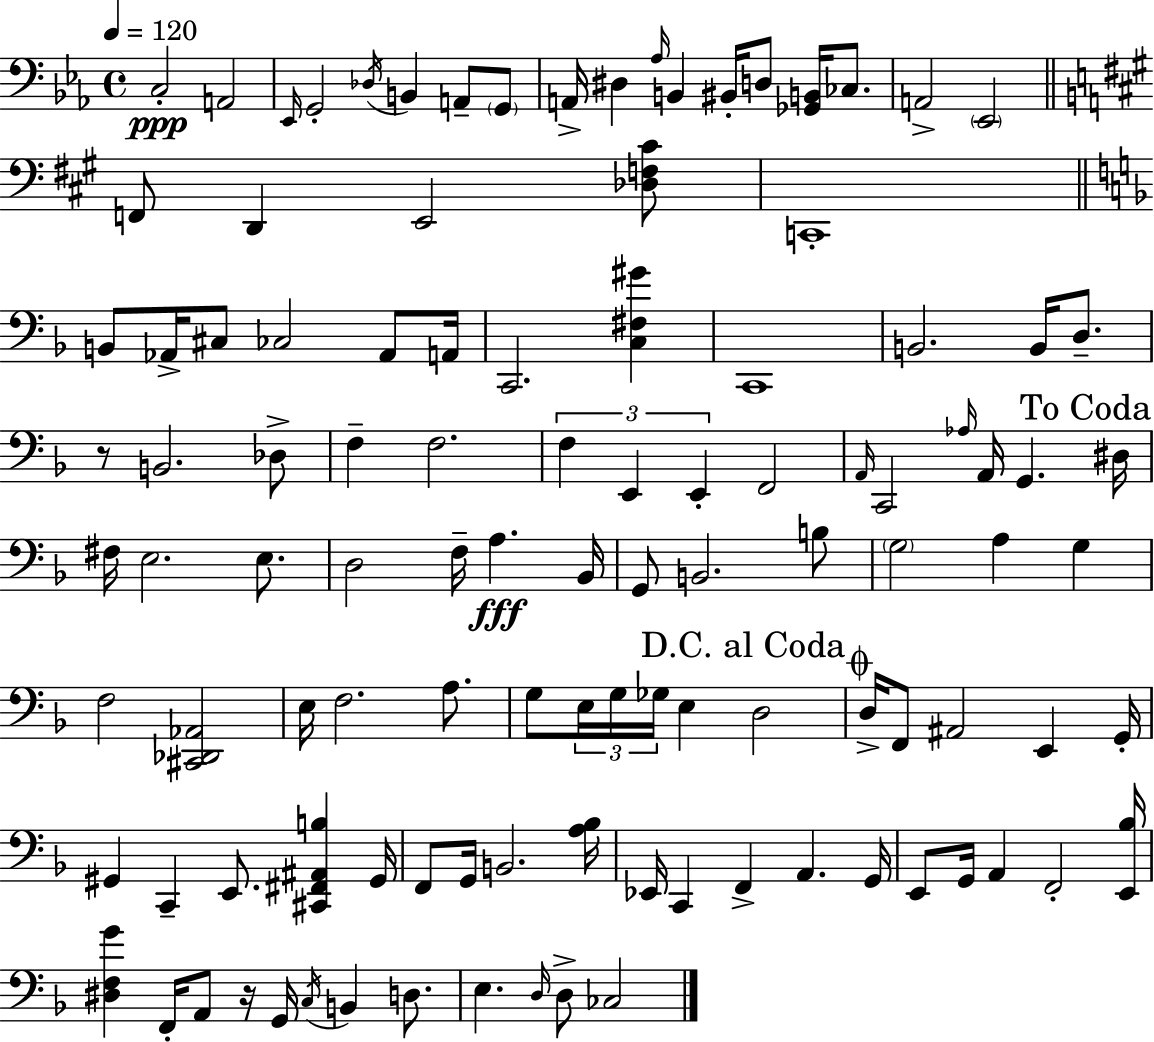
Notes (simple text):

C3/h A2/h {Eb2/s} G2/h {Db3/s} B2/q A2/e G2/e A2/s D#3/q {Ab3/s} B2/q B#2/s D3/e [Gb2,B2]/s Cb3/e. A2/h Eb2/h F2/e D2/q E2/h [Db3,F3,C#4]/e C2/w B2/e Ab2/s C#3/e Cb3/h Ab2/e A2/s C2/h. [C3,F#3,G#4]/q C2/w B2/h. B2/s D3/e. R/e B2/h. Db3/e F3/q F3/h. 3(F3/q E2/q E2/q) F2/h {A2/s} C2/h {Ab3/s} A2/s G2/q. D#3/s F#3/s E3/h. E3/e. D3/h F3/s A3/q. Bb2/s G2/e B2/h. B3/e G3/h A3/q G3/q F3/h [C#2,Db2,Ab2]/h E3/s F3/h. A3/e. G3/e 3(E3/s G3/s Gb3/s) E3/q D3/h D3/s F2/e A#2/h E2/q G2/s G#2/q C2/q E2/e. [C#2,F#2,A#2,B3]/q G#2/s F2/e G2/s B2/h. [A3,Bb3]/s Eb2/s C2/q F2/q A2/q. G2/s E2/e G2/s A2/q F2/h [E2,Bb3]/s [D#3,F3,G4]/q F2/s A2/e R/s G2/s {C3/s} B2/q D3/e. E3/q. {D3/s} D3/e Cb3/h